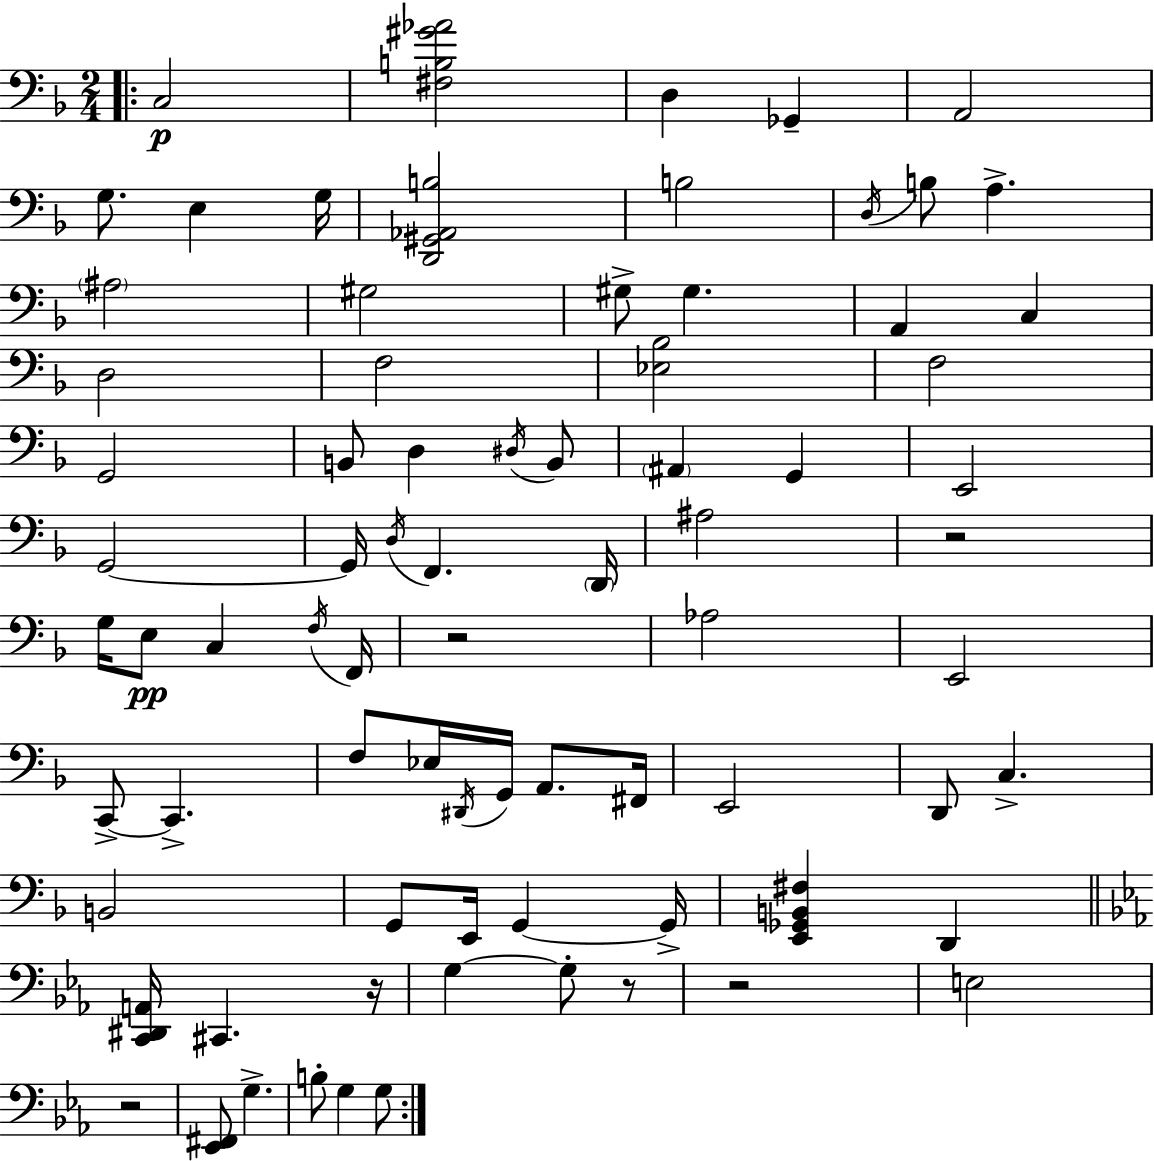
{
  \clef bass
  \numericTimeSignature
  \time 2/4
  \key d \minor
  \repeat volta 2 { \bar ".|:" c2\p | <fis b gis' aes'>2 | d4 ges,4-- | a,2 | \break g8. e4 g16 | <d, gis, aes, b>2 | b2 | \acciaccatura { d16 } b8 a4.-> | \break \parenthesize ais2 | gis2 | gis8-> gis4. | a,4 c4 | \break d2 | f2 | <ees bes>2 | f2 | \break g,2 | b,8 d4 \acciaccatura { dis16 } b,8 | \parenthesize ais,4 g,4 | e,2 | \break g,2~ | g,16 \acciaccatura { d16 } f,4. \parenthesize d,16 | ais2 | r2 | \break g16 e8\pp c4 \acciaccatura { f16 } f,16 | r2 | aes2 | e,2 | \break c,8->~ c,4.-> | f8 ees16 \acciaccatura { dis,16 } g,16 a,8. fis,16 | e,2 | d,8 c4.-> | \break b,2 | g,8 e,16 g,4~ g,16-> | <e, ges, b, fis>4 d,4 | \bar "||" \break \key c \minor <c, dis, a,>16 cis,4. r16 | g4~ g8-. r8 | r2 | e2 | \break r2 | <ees, fis,>8 g4.-> | b8-. g4 g8 | }
}